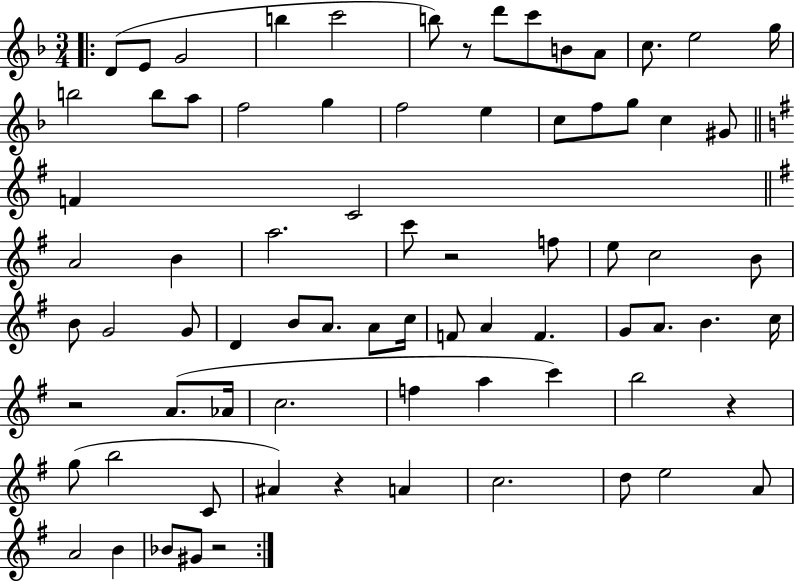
X:1
T:
M:3/4
L:1/8
K:F
|: (D E G4 | =b2 c'4 | =b) z d' c' =B A | c3/2 e4 g/2 |
=b4 =b a | f4 g2 | f4 e2 | c f g c2 ^G ||
K:Em
=F2 C4 ||
K:G
A4 B2 | a6 | c' z4 =f | e c4 B |
B G4 G | D2 B A3/2 A c/2 | =F A2 =F3 | G A3/2 B3 c/2 |
z4 (A3/2 _A/2 | c6 | =f2 a2 c'2) | b4 z2 |
(g b4 C | ^A2) z2 =A2 | c6 | d e4 A |
A4 B2 | _B ^G z4 :|